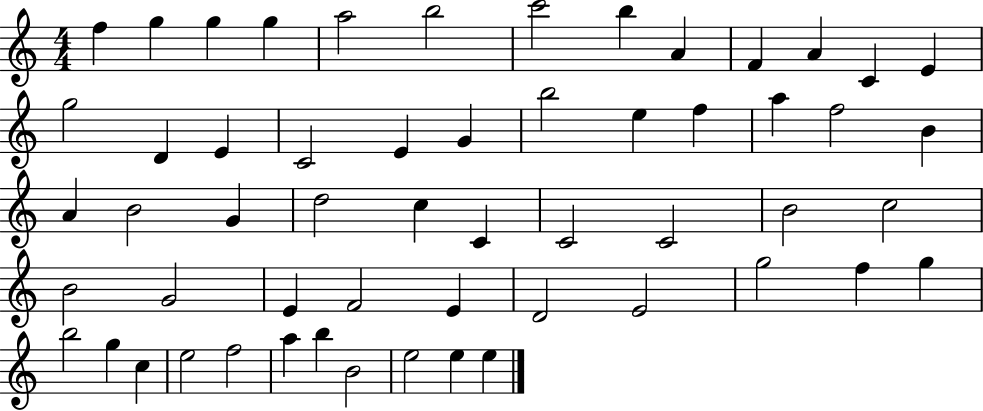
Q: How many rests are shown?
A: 0